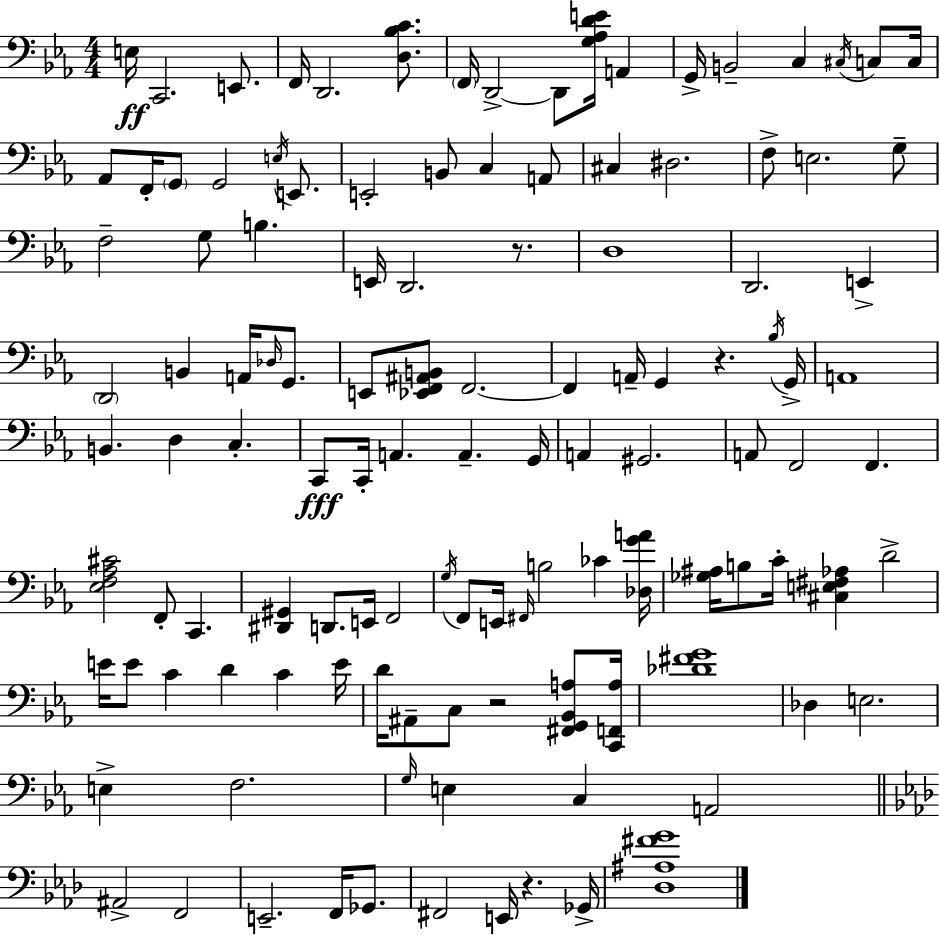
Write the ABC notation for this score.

X:1
T:
M:4/4
L:1/8
K:Eb clef=bass
!ff!=E,/2 C,,6 =E,,3/2 | F,,/2 D,,6 [D,B,C]3/2 | F,,/2 !accent!D,,4- D,, [G,A,D=E]/2 =A,,2 | !accent!G,,/2 !tenuto!=B,,4 C,2 {/^C,/2} =C, =C,/2 |
A,, .F,,/2 G,, G,,4 {/=E,/2} =E,,3/2 | .=E,,4 =B,, C,2 =A,, | ^C,2 ^D,6 | !accent!F, =E,6 !tenuto!G, |
!tenuto!F,4 G, =B,3 | =E,,/2 D,,6 z3/2 | D,8 | D,,6 !accent!=E,,2 |
D,,4 =B,,2 =A,,/2 {_D,/2} G,,3/2 | =E,, [_E,,F,,^A,,=B,,] F,,6- | F,,2 !tenuto!=A,,/2 G,,2 z3 {/B,/2} !accent!G,,/2 | =A,,8 |
=B,,3 D,2 .C,3 | !fff!C,, .C,,/2 =A,,3 !tenuto!=A,,3 G,,/2 | =A,,2 ^G,,6 | =A,, F,,4 F,,3 |
[E,F,A,^C]4 .F,, =C,,3 | [^D,,^G,,]2 =D,,3/2 =E,,/2 F,,4 | {/G,/2} F,, =E,,/2 {^F,,/2} =B,4 _C2 [_D,G=A]/2 | [_G,^A,]/2 =B, .C/2 [^C,=E,^F,_A,]2 !accent!D4 |
=E/2 =E C2 D2 C2 =E/2 | D/2 !tenuto!^A,, C, z4 [^F,,G,,B,,=A,] [C,,=F,,=A,]/2 | [_D^FG]8 | _D,2 =E,6 |
!accent!=E,2 F,6 | {G,/2} =E,2 C,2 =A,,4 ||
K:Ab clef=bass
!accent!^A,,4 F,,4 | !tenuto!=E,,6 F,,/2 _G,,3/2 | ^F,,4 =E,,/2 z3 !accent!_G,,/2 | [D,^A,^FG]8 |]